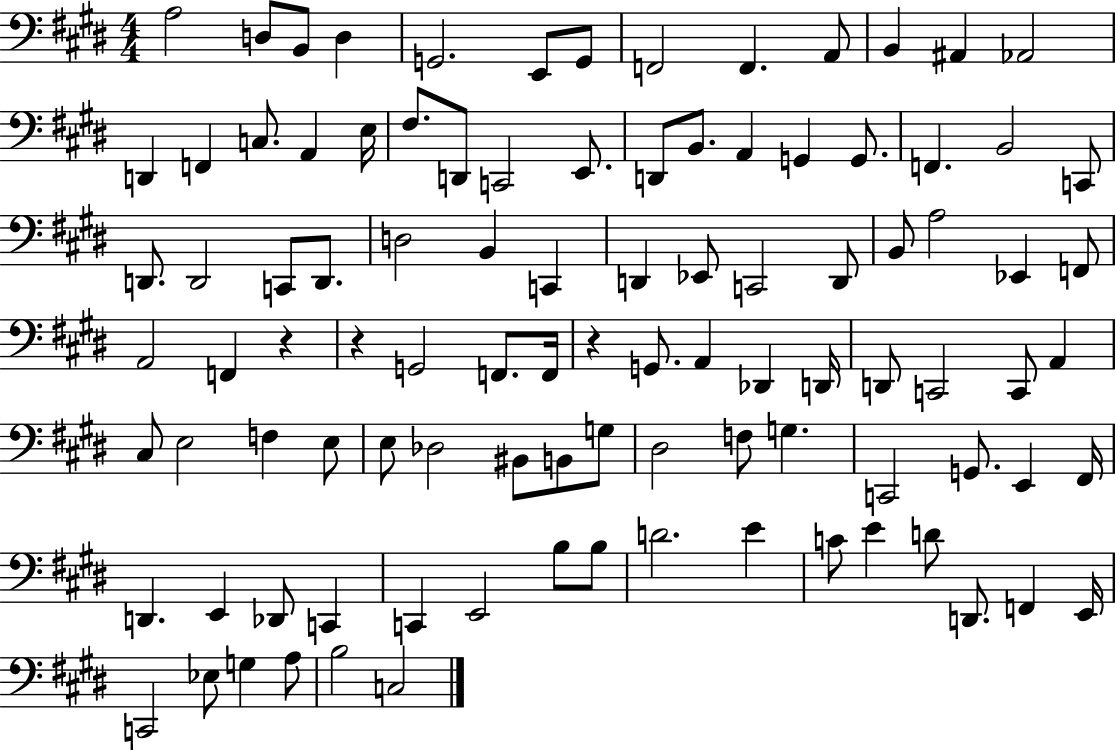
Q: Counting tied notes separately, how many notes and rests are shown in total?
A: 99